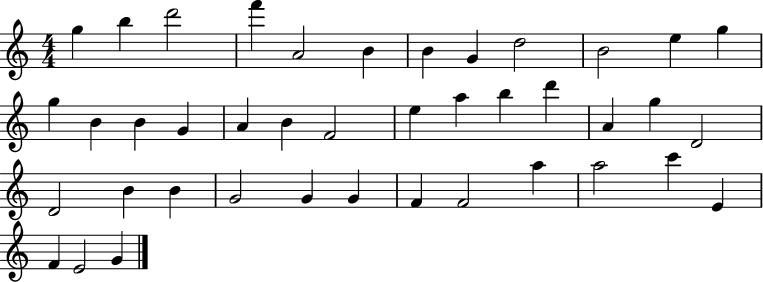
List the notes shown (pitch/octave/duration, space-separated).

G5/q B5/q D6/h F6/q A4/h B4/q B4/q G4/q D5/h B4/h E5/q G5/q G5/q B4/q B4/q G4/q A4/q B4/q F4/h E5/q A5/q B5/q D6/q A4/q G5/q D4/h D4/h B4/q B4/q G4/h G4/q G4/q F4/q F4/h A5/q A5/h C6/q E4/q F4/q E4/h G4/q